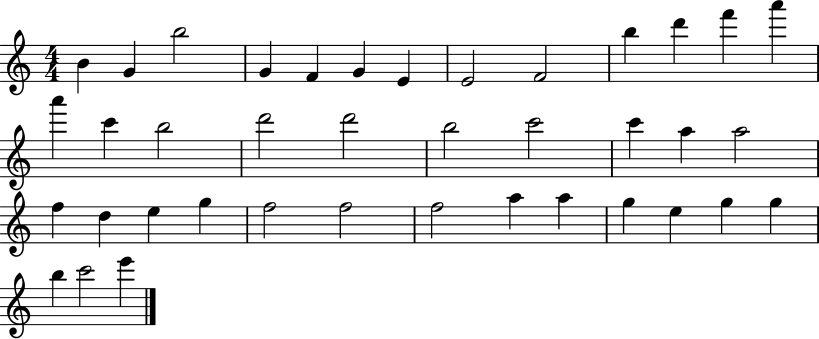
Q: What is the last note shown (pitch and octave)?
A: E6